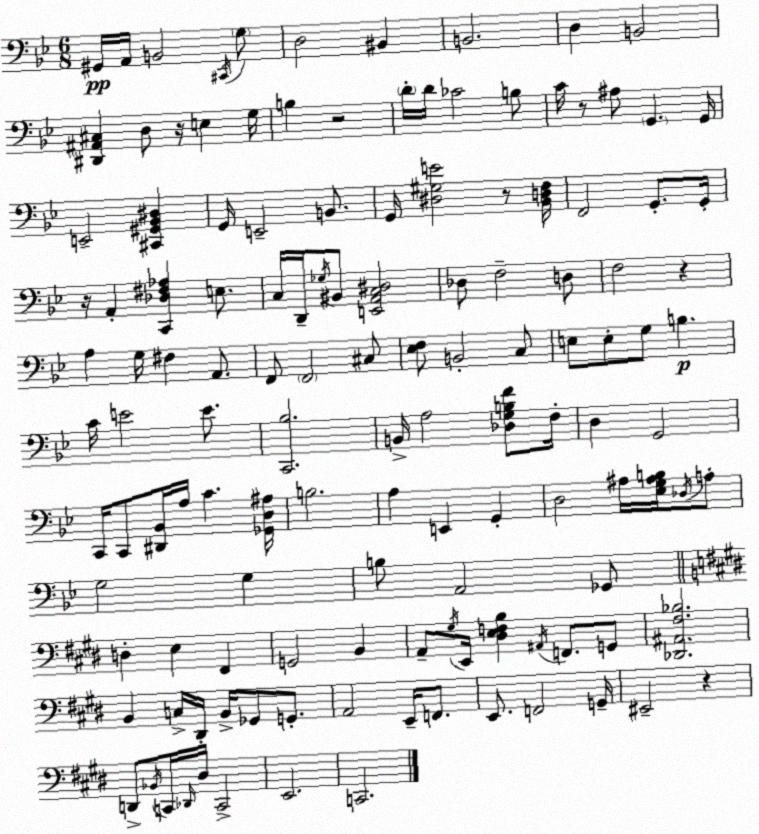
X:1
T:
M:6/8
L:1/8
K:Bb clef=bass
!pp!^G,,/2 A,,/2 =B,,4 {/^C,,/2} =G, | D,4 ^B,,2 | =B,,6 | D,2 =B,,4 |
[^D,,^A,,^C,]2 =D, z/2 =E,2 G,/2 | =B,2 z4 | .D/2 D/2 _C4 =B, | C/2 z ^A, G,,3 G,,/2 |
!tenuto!=E,,4 [^C,,^G,,B,,^D,]2 | G,,/2 !tenuto!=E,,4 =B,,3/2 | G,,/2 [^D,^G,=E]4 z [B,,=D,F,]/2 | F,,4 .G,,3/2 .G,,/2 |
z/2 .A,,2 [C,,_D,^F,_A,]2 =E,3/2 | C,/2 !tenuto!D,,/2 {/_G,/2} ^B,, [=E,,A,,C,^D,]4 | _D, !tenuto!F,4 =D, | F,4 z2 |
A,2 G,/2 ^F,2 A,,3/2 | F,, F,,4 ^C, | [E,F,] .=B,,4 C, | =E, .=E, G, !p!=B,3 |
C/2 =E4 =E3/2 | [C,,B,]6 | !accent!=B,,/2 A,4 [_D,G,=B,F] .F,/2 | D,2 G,,4 |
C,,/2 C,, [^D,,B,,]/2 A,/2 C3 [_G,,=D,^A,]/2 | =B,6 | A,2 =E,,2 .G,,2 | D,4 ^A,/2 [E,G,^A,=B,]/2 {/_D,/2} .=A, |
G,4 G,2 | =B, A,,4 _G,, ||
K:E clef=bass
.=D,2 E,2 F,,2 | =G,,4 B,,2 | !tenuto!A,, {/G,/2} E,,/2 [D,E,=F,B,]2 {/^A,,/2} =F,,3/2 =G,, | [_D,,^A,,F,_B,]6 |
B,,2 !accent!=C,/2 .D,,/2 !accent!B,,/2 _G,, .=G,,3/2 | A,,4 !tenuto!E,,/2 =F,,3/2 | E,,3/2 =F,,4 !tenuto!=G,,/2 | !tenuto!^E,,4 z2 |
!accent!=D,, {/_B,,/2} =C,,/2 {_D,,/2} ^D,/2 !accent!=C,,4 | E,,6 | =C,,6 |]